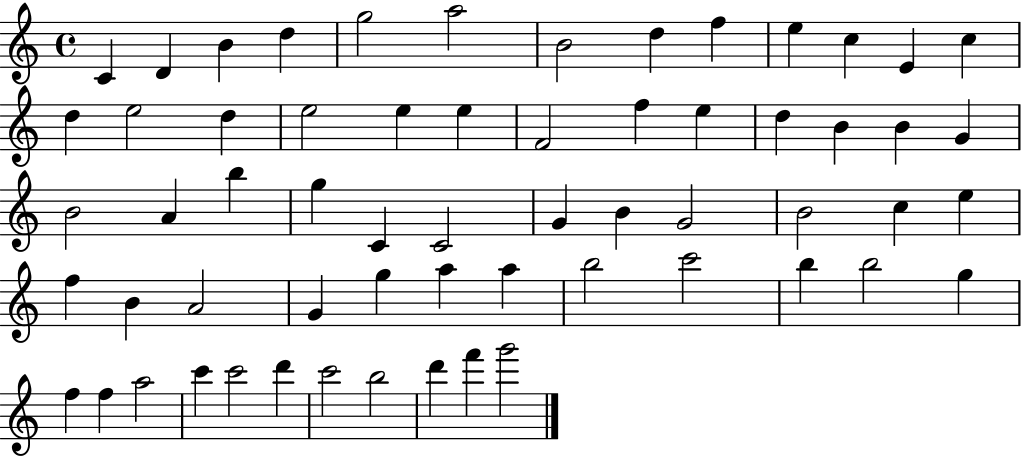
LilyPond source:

{
  \clef treble
  \time 4/4
  \defaultTimeSignature
  \key c \major
  c'4 d'4 b'4 d''4 | g''2 a''2 | b'2 d''4 f''4 | e''4 c''4 e'4 c''4 | \break d''4 e''2 d''4 | e''2 e''4 e''4 | f'2 f''4 e''4 | d''4 b'4 b'4 g'4 | \break b'2 a'4 b''4 | g''4 c'4 c'2 | g'4 b'4 g'2 | b'2 c''4 e''4 | \break f''4 b'4 a'2 | g'4 g''4 a''4 a''4 | b''2 c'''2 | b''4 b''2 g''4 | \break f''4 f''4 a''2 | c'''4 c'''2 d'''4 | c'''2 b''2 | d'''4 f'''4 g'''2 | \break \bar "|."
}